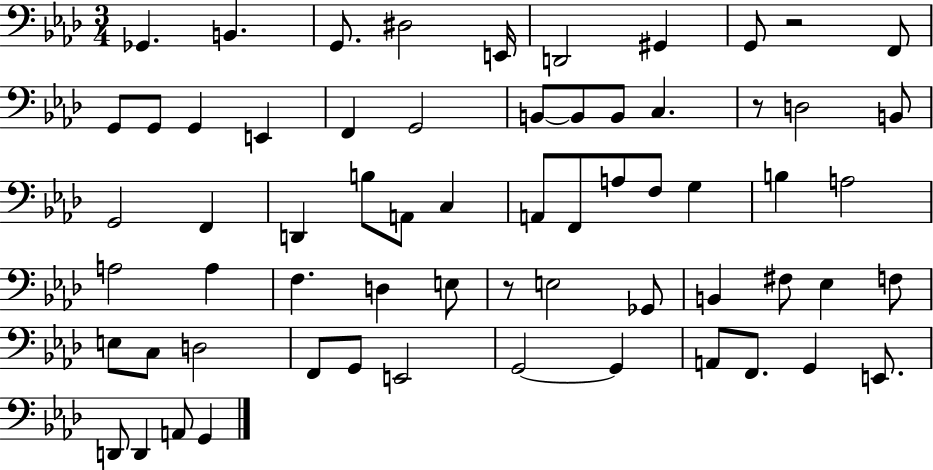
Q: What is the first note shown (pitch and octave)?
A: Gb2